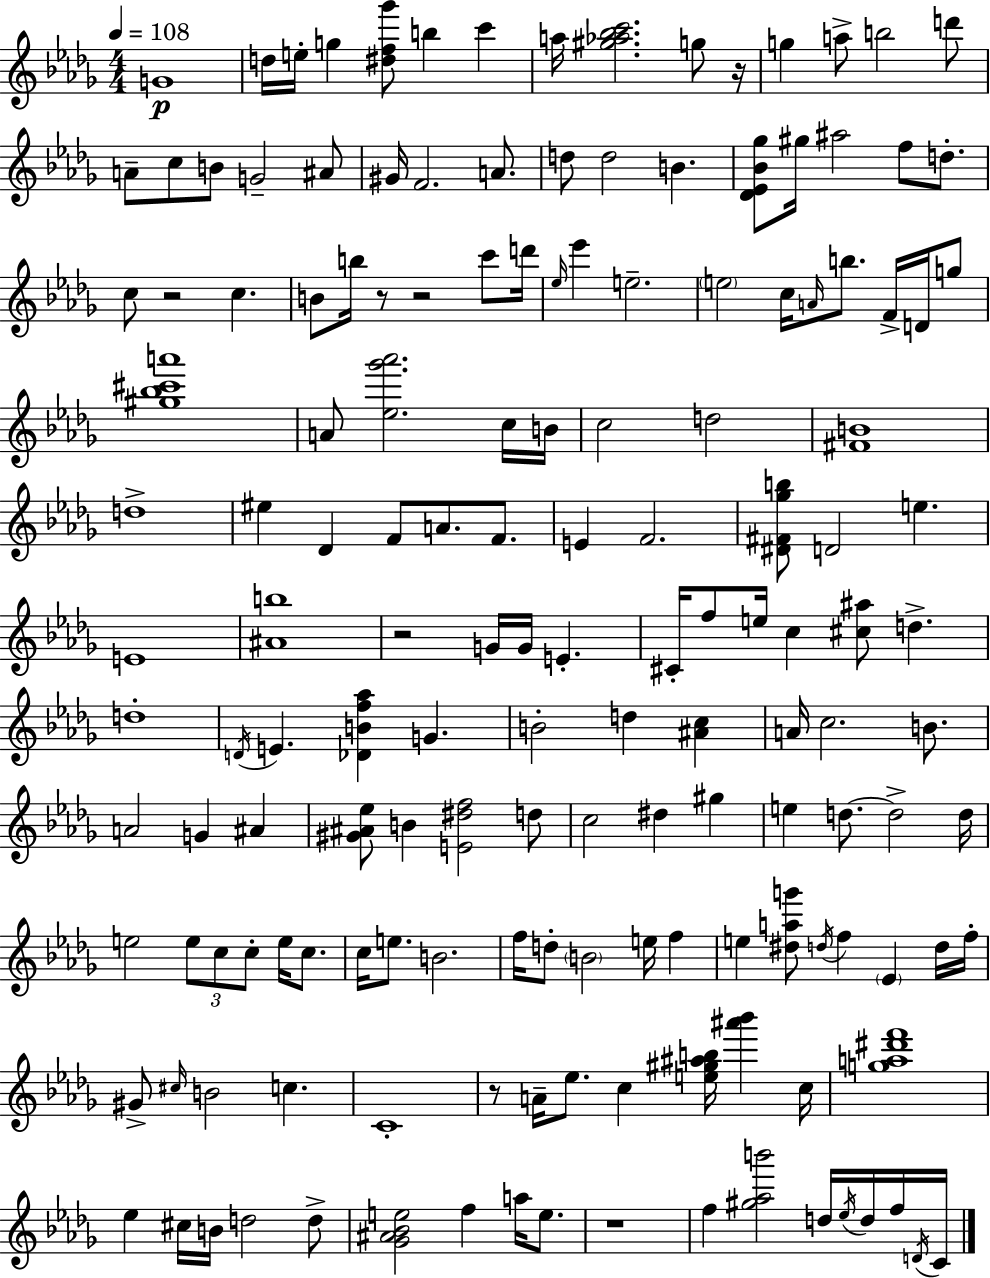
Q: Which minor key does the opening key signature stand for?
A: Bb minor